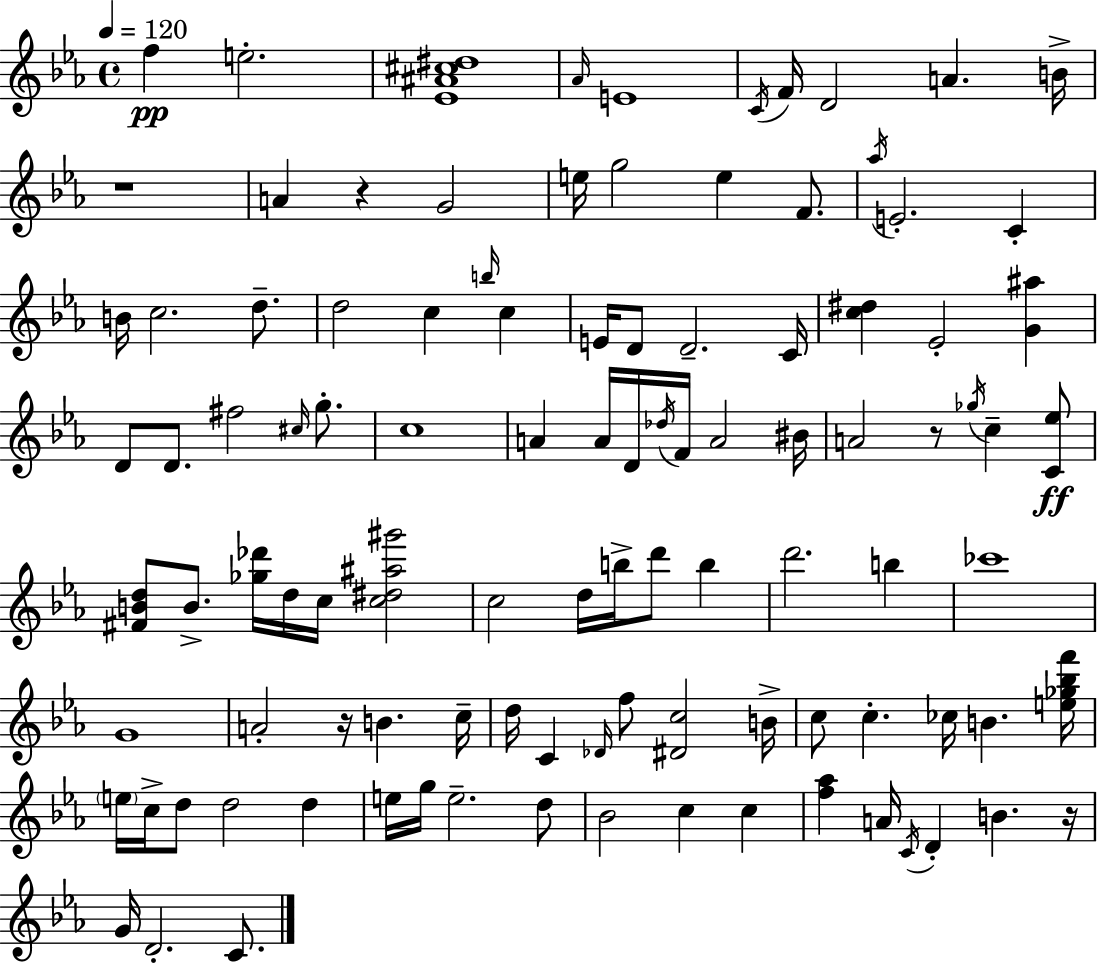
X:1
T:
M:C
L:1/8
Q:1/4=120
K:Cm
!pp!f2 .=e6 | [E^A^c^d]8 | {A/2} =E8 | {/C/2} F/2 D4 =A3 !accent!=B/2 |
z8 | =A2 z2 G4 | =e/2 g4 =e2 F3/2 | {/a/2} .=E6 .C2 |
=B/2 c6 !tenuto!d3/2 | d4 c2 {=b/2} c2 | =E/2 D !tenuto!D6 C/2 | [c^d]2 .E4 [G^a]2 |
D D3/2 ^f4 {^c/2} .g3/2 | c8 | =A2 =A/2 D/2 {/_d/2} F/2 =A4 ^B/2 | =A4 z {/_g/2} !tenuto!c2 !ff![Ce] |
[^F=Bd] !accent!=B3/2 [_g_d']/2 =d/2 c/2 [c^d^a^g']4 | c4 d/2 !accent!=b/2 d' =b2 | d'6 =b2 | _c'8 |
G8 | .=A4 z/2 =B3 !tenuto!c/2 | d/2 C2 {_D/2} f [^Dc]4 !accent!=B/2 | c .c3 _c/2 =B3 [=e_g_bf']/2 |
=e/2 !accent!c/2 d d4 d2 | =e/2 g/2 !tenuto!=e6 d | B4 c2 c2 | [fa]2 =A/2 {/C/2} .D2 =B3 z/2 |
G/2 .D6 C3/2 |]